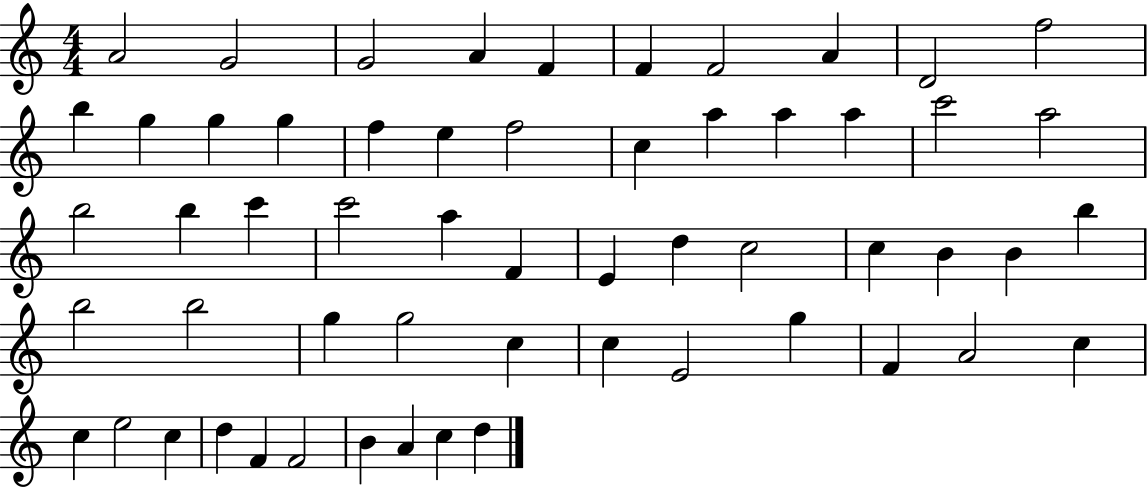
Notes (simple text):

A4/h G4/h G4/h A4/q F4/q F4/q F4/h A4/q D4/h F5/h B5/q G5/q G5/q G5/q F5/q E5/q F5/h C5/q A5/q A5/q A5/q C6/h A5/h B5/h B5/q C6/q C6/h A5/q F4/q E4/q D5/q C5/h C5/q B4/q B4/q B5/q B5/h B5/h G5/q G5/h C5/q C5/q E4/h G5/q F4/q A4/h C5/q C5/q E5/h C5/q D5/q F4/q F4/h B4/q A4/q C5/q D5/q